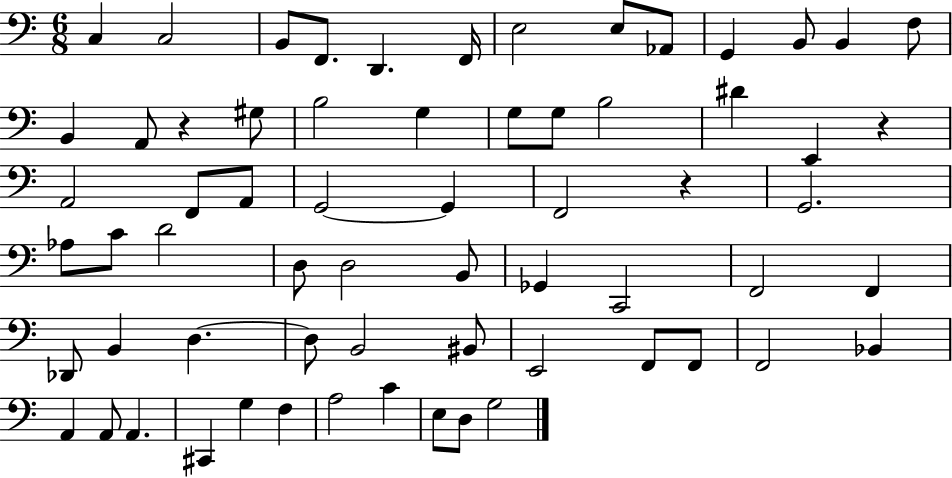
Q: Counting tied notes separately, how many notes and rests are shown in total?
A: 65